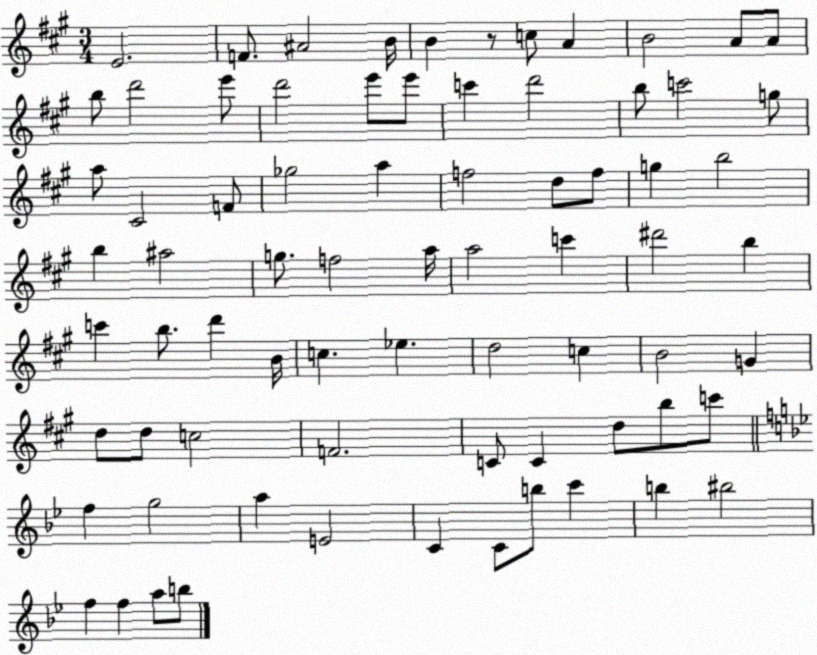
X:1
T:
M:3/4
L:1/8
K:A
E6 | =F3/2 ^A4 B/2 | B2 z =c A2 | B4 A A |
b d'4 e' | d'4 e' e' | =c'2 d'4 | b =c'4 =g |
a C4 =F | _g4 a2 | =f4 d =f | =g2 b4 |
b2 ^a4 | =g3/2 =f4 a/2 | a4 =c'2 | ^d'4 b2 |
=c'2 b3/2 d'2 B/2 | =c3 _e3 | d4 =c2 | B4 =G2 |
d d =c4 | =F6 | =C =C2 d b =c' ||
K:Bb
f2 g4 | a2 =E4 | C2 C =b c'2 | =b2 ^b4 |
f2 f2 a =b |]